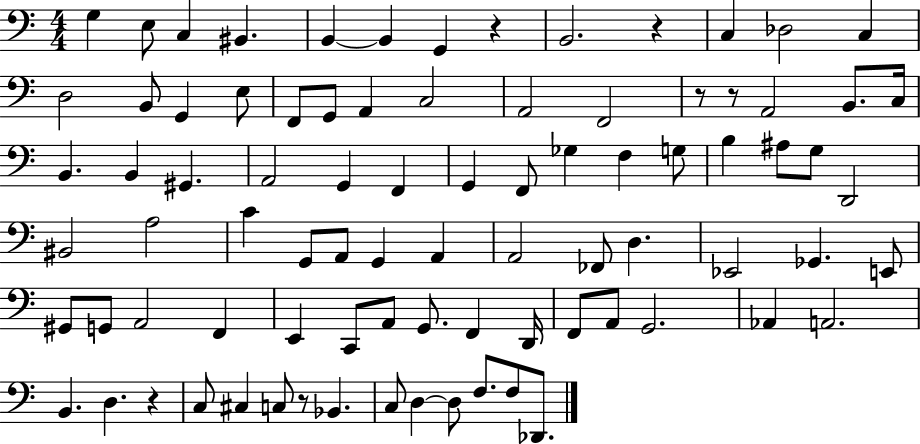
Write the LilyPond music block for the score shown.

{
  \clef bass
  \numericTimeSignature
  \time 4/4
  \key c \major
  g4 e8 c4 bis,4. | b,4~ b,4 g,4 r4 | b,2. r4 | c4 des2 c4 | \break d2 b,8 g,4 e8 | f,8 g,8 a,4 c2 | a,2 f,2 | r8 r8 a,2 b,8. c16 | \break b,4. b,4 gis,4. | a,2 g,4 f,4 | g,4 f,8 ges4 f4 g8 | b4 ais8 g8 d,2 | \break bis,2 a2 | c'4 g,8 a,8 g,4 a,4 | a,2 fes,8 d4. | ees,2 ges,4. e,8 | \break gis,8 g,8 a,2 f,4 | e,4 c,8 a,8 g,8. f,4 d,16 | f,8 a,8 g,2. | aes,4 a,2. | \break b,4. d4. r4 | c8 cis4 c8 r8 bes,4. | c8 d4~ d8 f8. f8 des,8. | \bar "|."
}